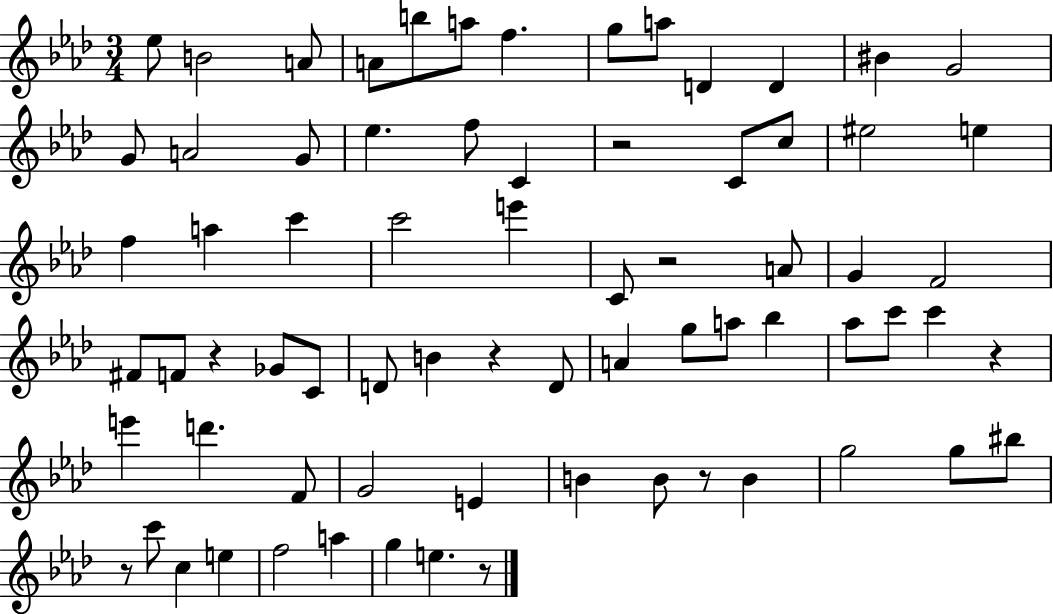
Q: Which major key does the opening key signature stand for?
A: Ab major